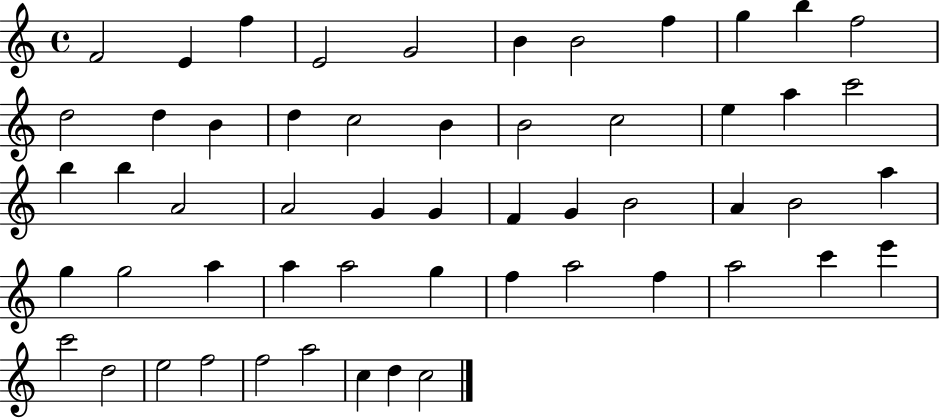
X:1
T:
M:C
L:1/8
K:C
F4 E2 f2 | E4 G4 | B2 B4 f2 | g2 b2 f4 |
d4 d2 B2 | d2 c4 B2 | B4 c4 | e2 a2 c'4 |
b2 b2 A4 | A4 G2 G2 | F2 G2 B4 | A2 B4 a2 |
g2 g4 a2 | a2 a4 g2 | f2 a4 f2 | a4 c'2 e'2 |
c'4 d4 | e4 f4 | f4 a4 | c2 d2 c4 |]